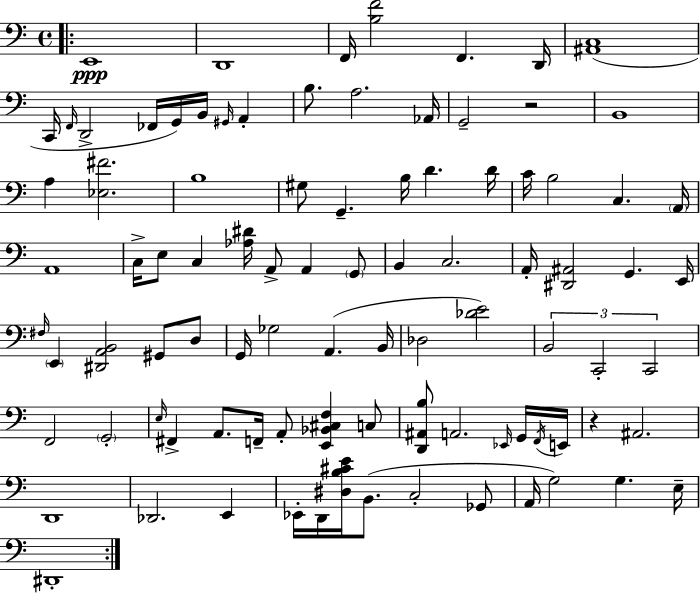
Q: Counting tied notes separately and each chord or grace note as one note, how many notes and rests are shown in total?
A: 92